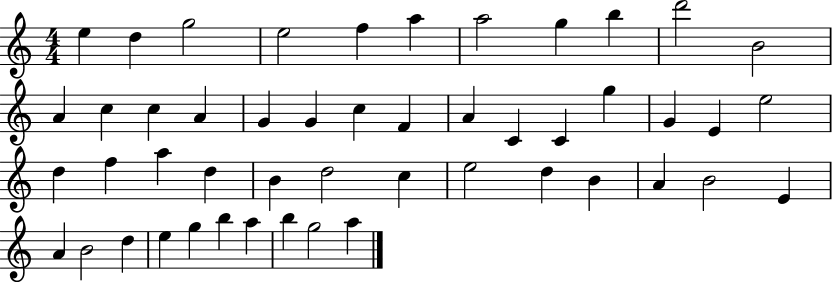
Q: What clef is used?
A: treble